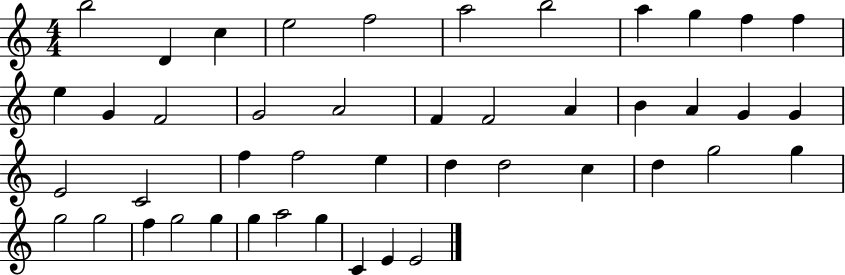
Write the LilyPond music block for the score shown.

{
  \clef treble
  \numericTimeSignature
  \time 4/4
  \key c \major
  b''2 d'4 c''4 | e''2 f''2 | a''2 b''2 | a''4 g''4 f''4 f''4 | \break e''4 g'4 f'2 | g'2 a'2 | f'4 f'2 a'4 | b'4 a'4 g'4 g'4 | \break e'2 c'2 | f''4 f''2 e''4 | d''4 d''2 c''4 | d''4 g''2 g''4 | \break g''2 g''2 | f''4 g''2 g''4 | g''4 a''2 g''4 | c'4 e'4 e'2 | \break \bar "|."
}